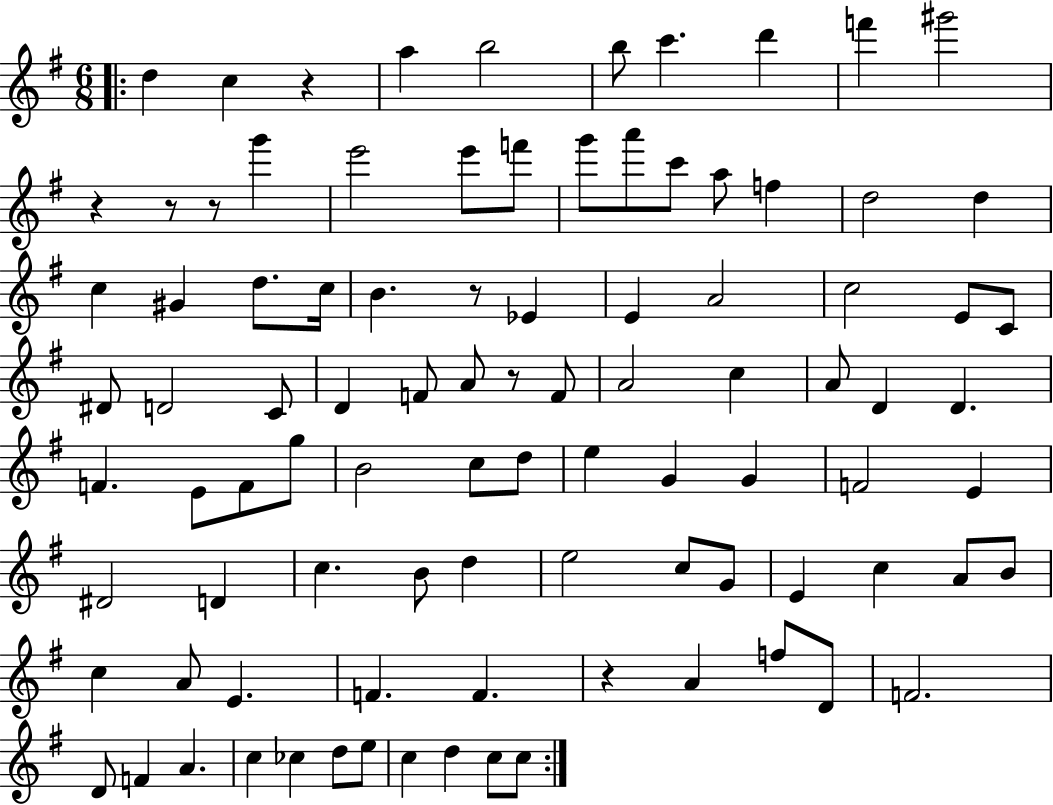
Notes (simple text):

D5/q C5/q R/q A5/q B5/h B5/e C6/q. D6/q F6/q G#6/h R/q R/e R/e G6/q E6/h E6/e F6/e G6/e A6/e C6/e A5/e F5/q D5/h D5/q C5/q G#4/q D5/e. C5/s B4/q. R/e Eb4/q E4/q A4/h C5/h E4/e C4/e D#4/e D4/h C4/e D4/q F4/e A4/e R/e F4/e A4/h C5/q A4/e D4/q D4/q. F4/q. E4/e F4/e G5/e B4/h C5/e D5/e E5/q G4/q G4/q F4/h E4/q D#4/h D4/q C5/q. B4/e D5/q E5/h C5/e G4/e E4/q C5/q A4/e B4/e C5/q A4/e E4/q. F4/q. F4/q. R/q A4/q F5/e D4/e F4/h. D4/e F4/q A4/q. C5/q Cb5/q D5/e E5/e C5/q D5/q C5/e C5/e